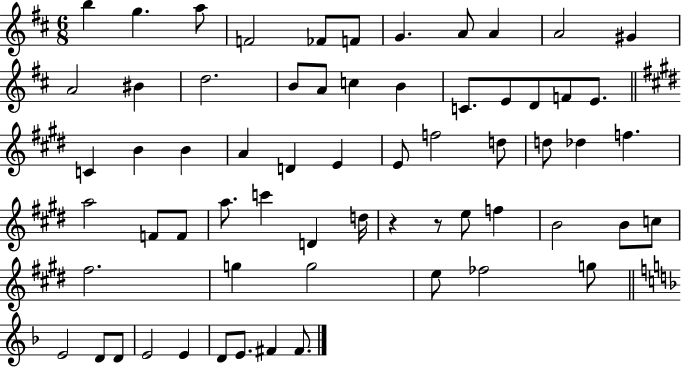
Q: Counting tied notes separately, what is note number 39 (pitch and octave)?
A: A5